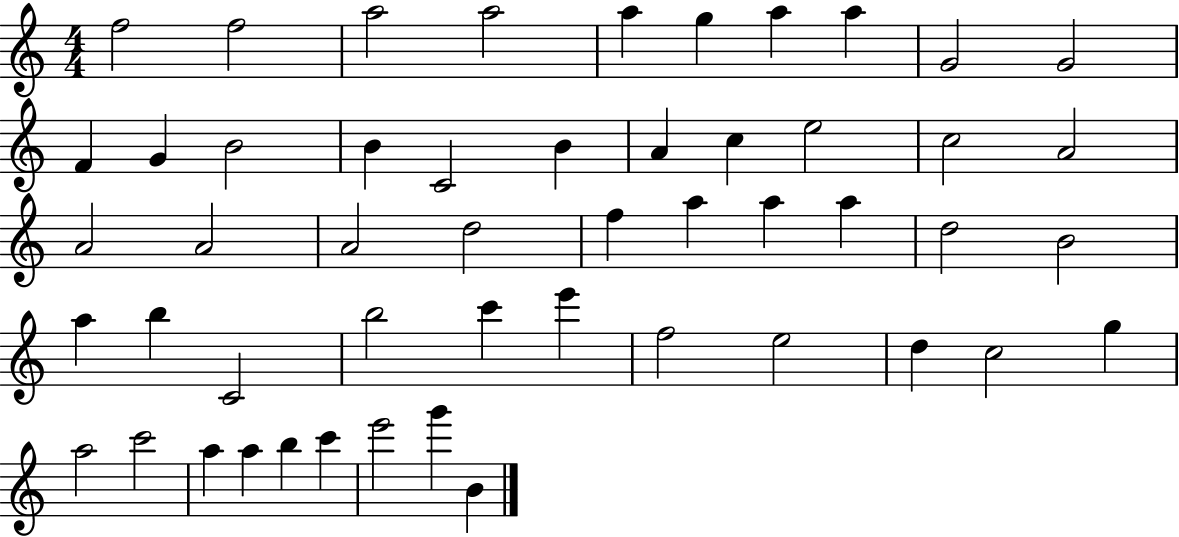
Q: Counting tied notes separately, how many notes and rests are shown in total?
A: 51